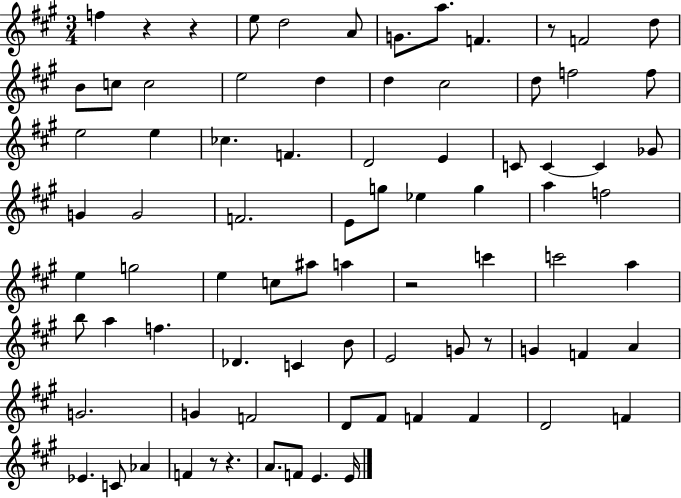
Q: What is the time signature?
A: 3/4